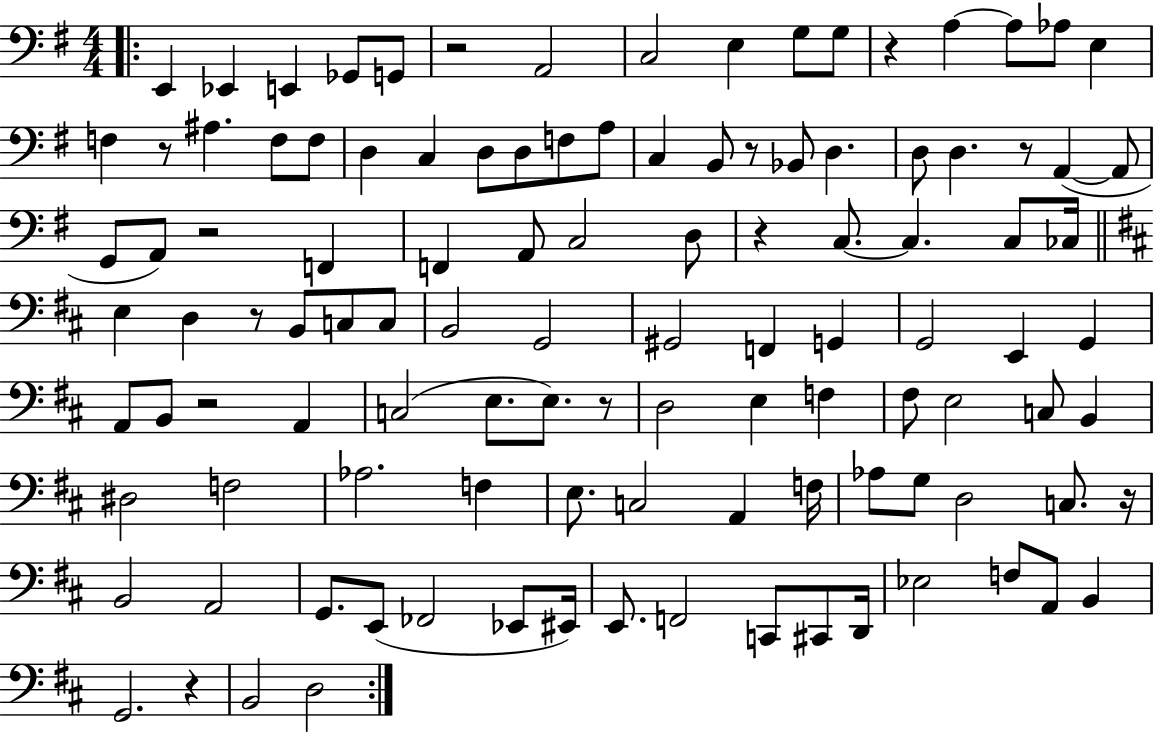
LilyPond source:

{
  \clef bass
  \numericTimeSignature
  \time 4/4
  \key g \major
  \repeat volta 2 { \bar ".|:" e,4 ees,4 e,4 ges,8 g,8 | r2 a,2 | c2 e4 g8 g8 | r4 a4~ a8 aes8 e4 | \break f4 r8 ais4. f8 f8 | d4 c4 d8 d8 f8 a8 | c4 b,8 r8 bes,8 d4. | d8 d4. r8 a,4~( a,8 | \break g,8 a,8) r2 f,4 | f,4 a,8 c2 d8 | r4 c8.~ c4. c8 ces16 | \bar "||" \break \key d \major e4 d4 r8 b,8 c8 c8 | b,2 g,2 | gis,2 f,4 g,4 | g,2 e,4 g,4 | \break a,8 b,8 r2 a,4 | c2( e8. e8.) r8 | d2 e4 f4 | fis8 e2 c8 b,4 | \break dis2 f2 | aes2. f4 | e8. c2 a,4 f16 | aes8 g8 d2 c8. r16 | \break b,2 a,2 | g,8. e,8( fes,2 ees,8 eis,16) | e,8. f,2 c,8 cis,8 d,16 | ees2 f8 a,8 b,4 | \break g,2. r4 | b,2 d2 | }
}